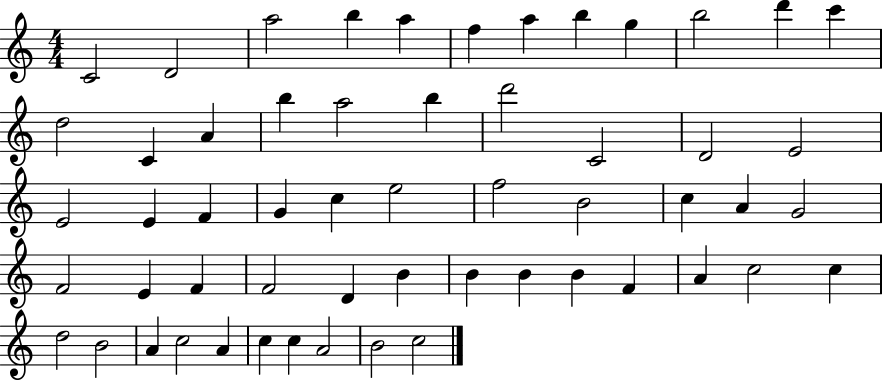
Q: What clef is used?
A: treble